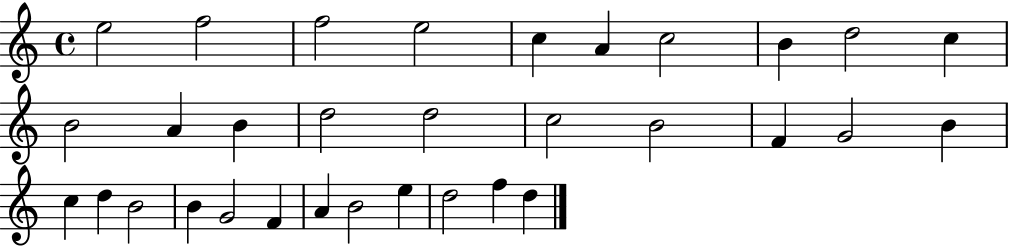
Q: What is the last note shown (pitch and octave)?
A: D5